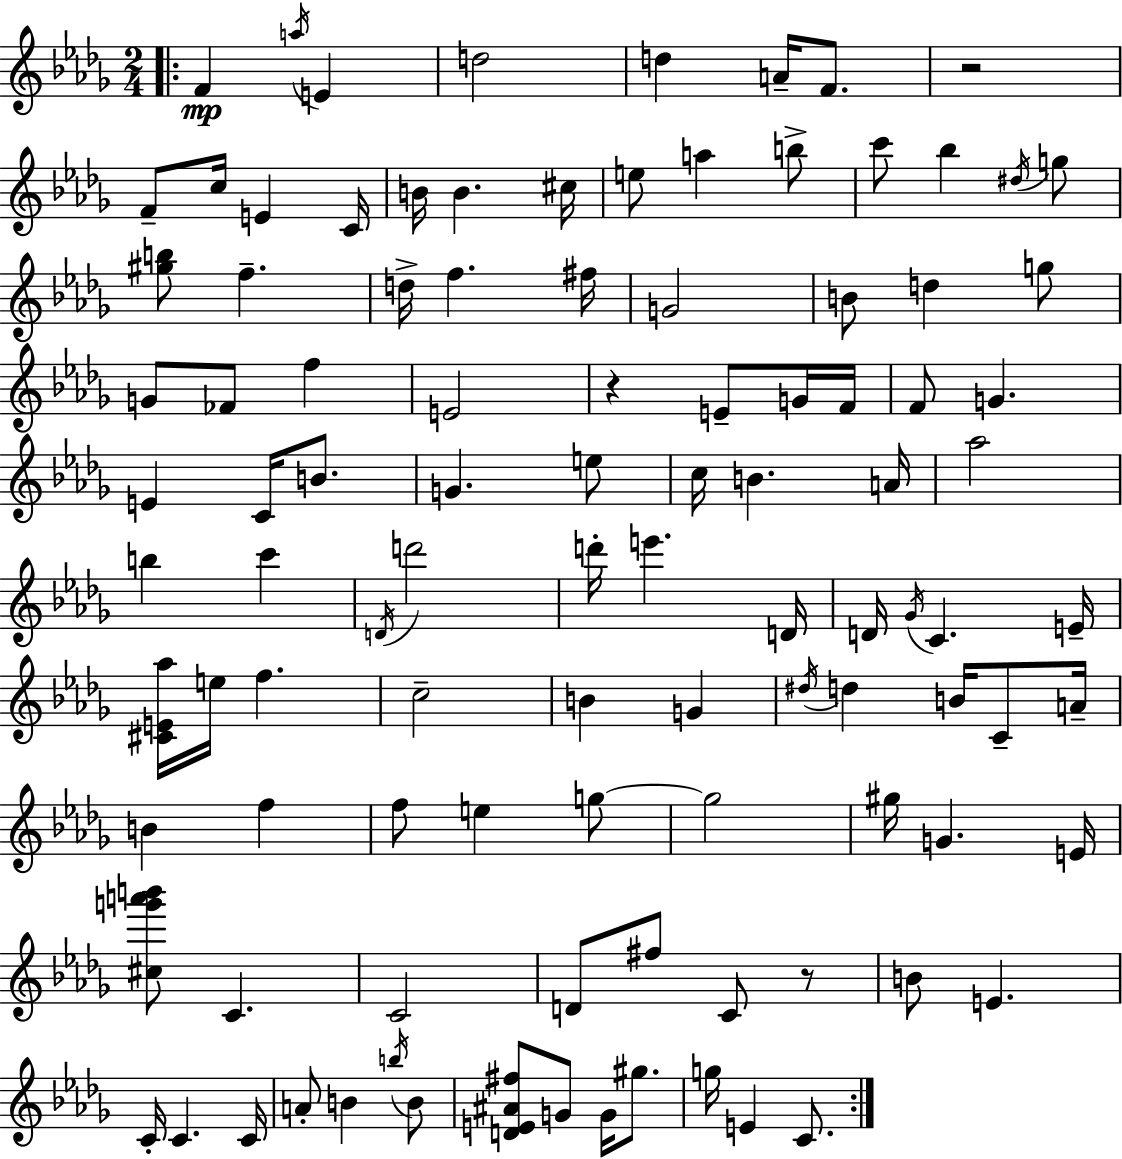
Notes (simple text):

F4/q {A5/s} E4/q D5/h D5/q A4/s F4/e. R/h F4/e C5/s E4/q C4/s B4/s B4/q. C#5/s E5/e A5/q B5/e C6/e Bb5/q {D#5/s} G5/e [G#5,B5]/e F5/q. D5/s F5/q. F#5/s G4/h B4/e D5/q G5/e G4/e Fb4/e F5/q E4/h R/q E4/e G4/s F4/s F4/e G4/q. E4/q C4/s B4/e. G4/q. E5/e C5/s B4/q. A4/s Ab5/h B5/q C6/q {D4/s} D6/h D6/s E6/q. D4/s D4/s {Gb4/s} C4/q. E4/s [C#4,E4,Ab5]/s E5/s F5/q. C5/h B4/q G4/q {D#5/s} D5/q B4/s C4/e A4/s B4/q F5/q F5/e E5/q G5/e G5/h G#5/s G4/q. E4/s [C#5,G6,A6,B6]/e C4/q. C4/h D4/e F#5/e C4/e R/e B4/e E4/q. C4/s C4/q. C4/s A4/e B4/q {B5/s} B4/e [D4,E4,A#4,F#5]/e G4/e G4/s G#5/e. G5/s E4/q C4/e.